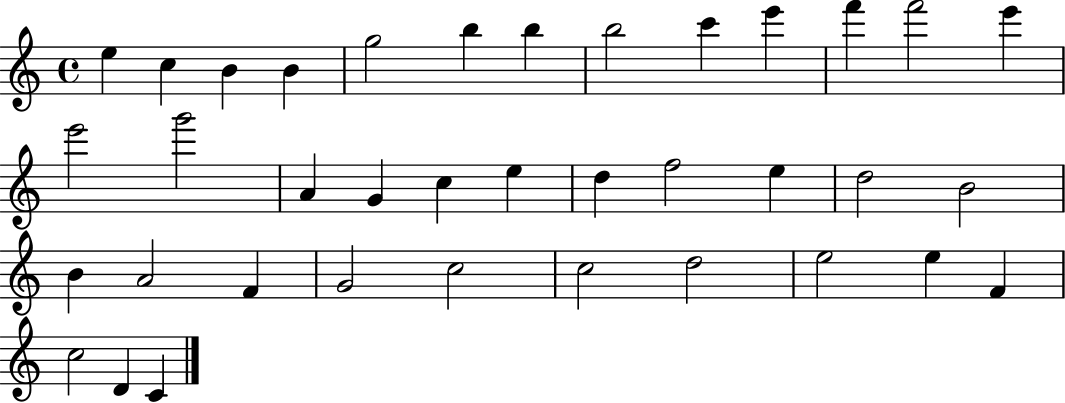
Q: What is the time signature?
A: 4/4